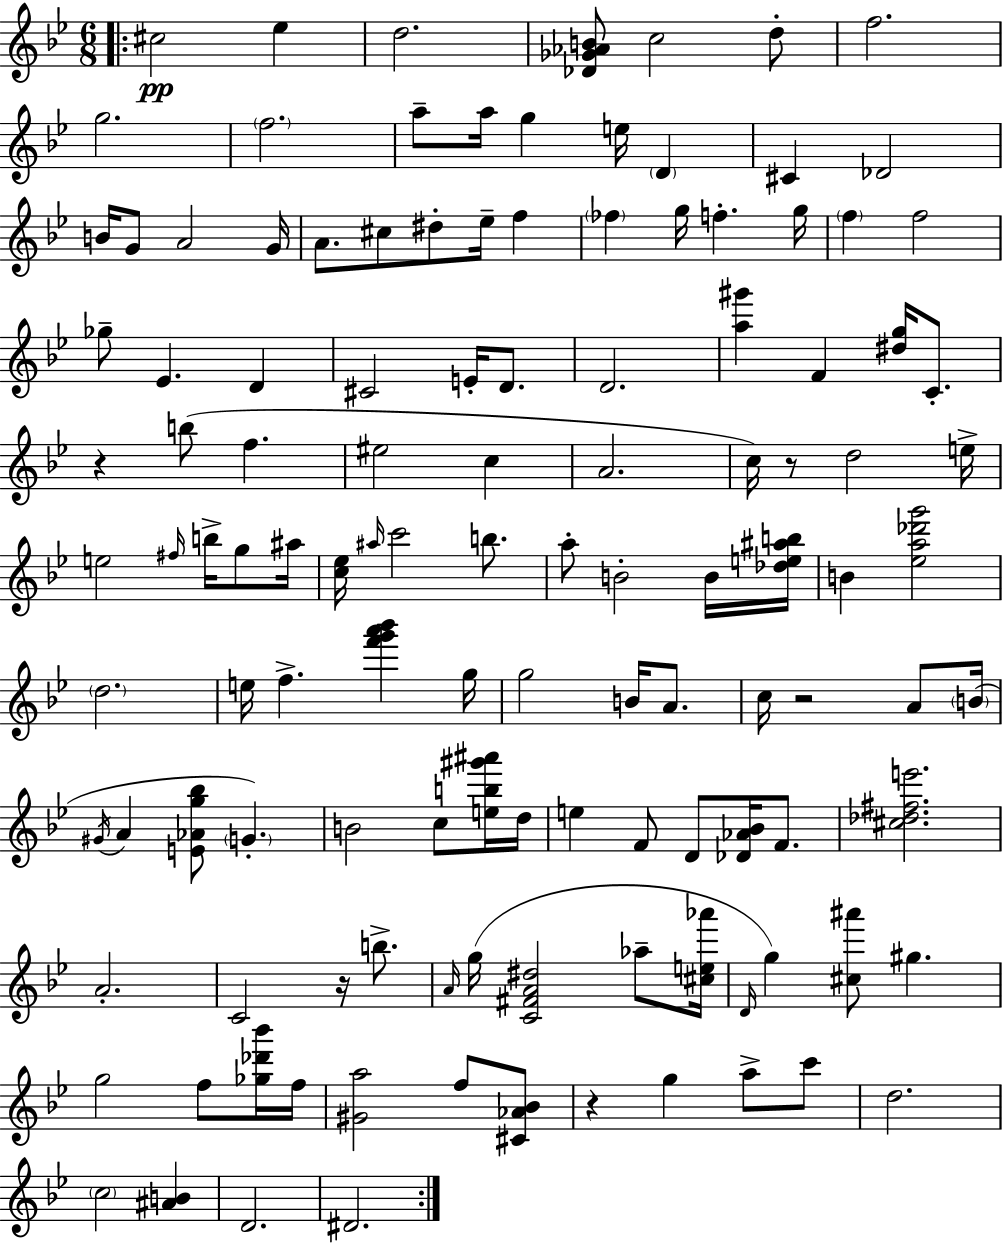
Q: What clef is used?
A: treble